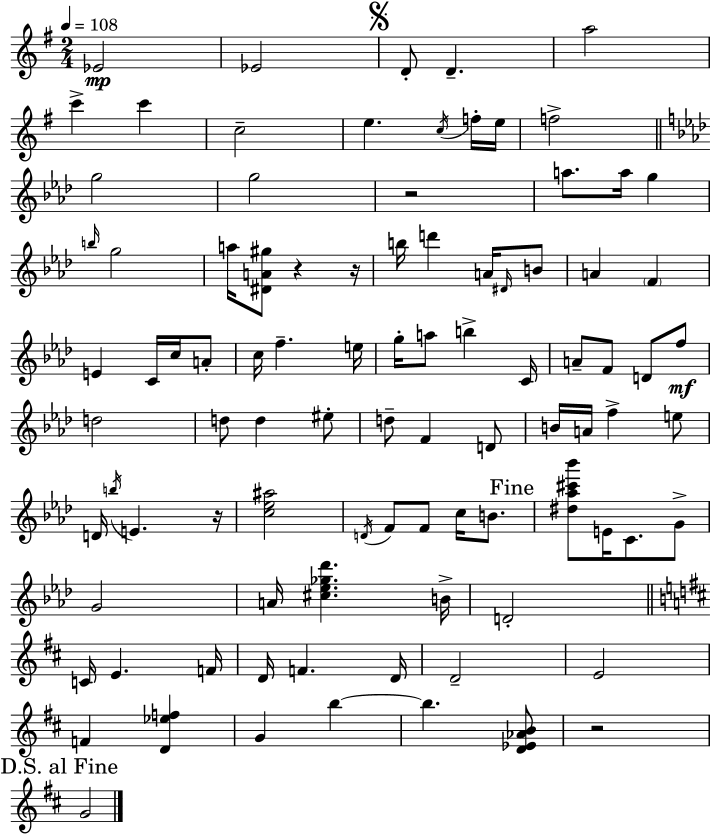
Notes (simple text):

Eb4/h Eb4/h D4/e D4/q. A5/h C6/q C6/q C5/h E5/q. {C5/s} F5/s E5/s F5/h G5/h G5/h R/h A5/e. A5/s G5/q {B5/s} G5/h A5/s [D#4,A4,G#5]/e R/q R/s B5/s D6/q A4/s {D#4/s} B4/e A4/q F4/q E4/q C4/s C5/s A4/e C5/s F5/q. E5/s G5/s A5/e B5/q C4/s A4/e F4/e D4/e F5/e D5/h D5/e D5/q E#5/e D5/e F4/q D4/e B4/s A4/s F5/q E5/e D4/s {B5/s} E4/q. R/s [C5,Eb5,A#5]/h {D4/s} F4/e F4/e C5/s B4/e. [D#5,Ab5,C#6,Bb6]/e E4/s C4/e. G4/e G4/h A4/s [C#5,Eb5,Gb5,Db6]/q. B4/s D4/h C4/s E4/q. F4/s D4/s F4/q. D4/s D4/h E4/h F4/q [D4,Eb5,F5]/q G4/q B5/q B5/q. [D4,Eb4,Ab4,B4]/e R/h G4/h